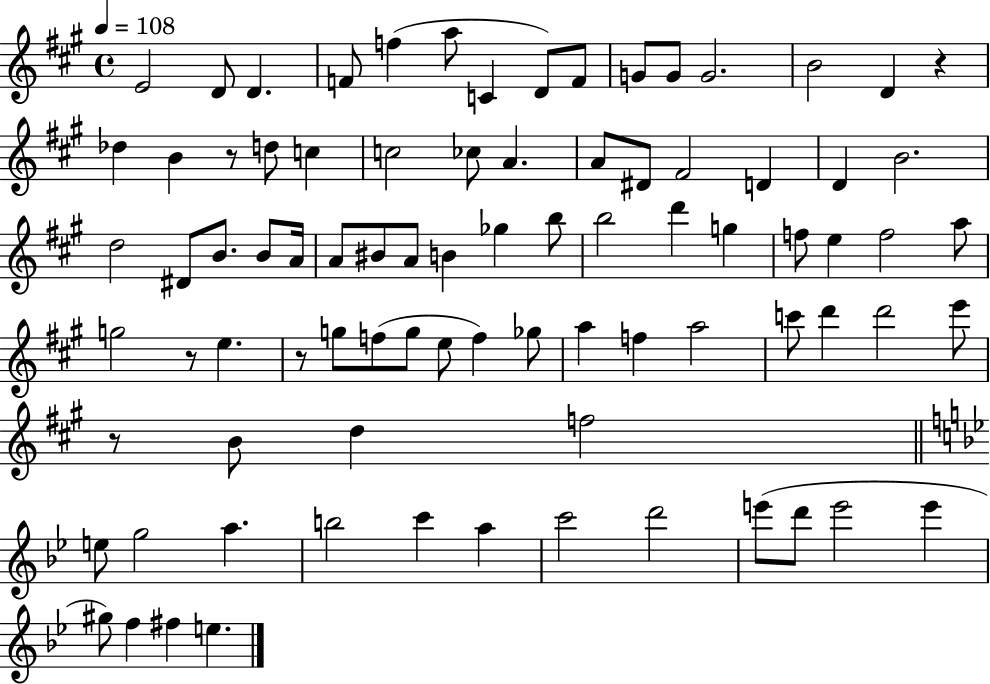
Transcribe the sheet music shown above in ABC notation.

X:1
T:
M:C
L:1/8
Q:1/4=108
K:A
E4 D D3 | =F (=f2 a =C2 D) =F | =G =G =G6 | B4 D2 z2 |
_d2 B2 z =d =c2 | =c4 _c A3 | A ^D F4 =D2 | D2 B6 |
d4 ^D B3/2 B A/2 | A ^B A =B2 _g2 =b | b4 d'2 =g2 | =f e2 =f4 a |
=g4 z e3 | z =g (=f =g e =f2) _g | a2 =f2 a4 | =c' d'2 d'4 e' |
z B d2 =f4 ||
K:Bb
=e g4 a3 | =b4 c'2 a2 | c'4 d'4 | (=e' d' =e'4 =e'2 |
^g) f2 ^f2 =e3 |]